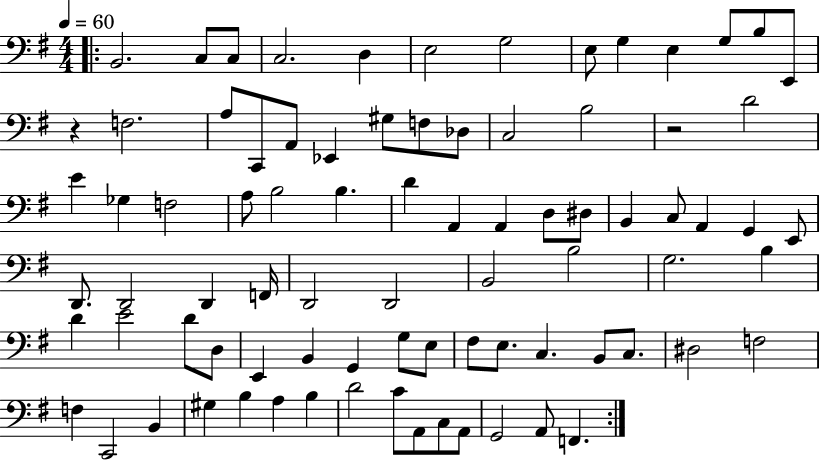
{
  \clef bass
  \numericTimeSignature
  \time 4/4
  \key g \major
  \tempo 4 = 60
  \repeat volta 2 { \bar ".|:" b,2. c8 c8 | c2. d4 | e2 g2 | e8 g4 e4 g8 b8 e,8 | \break r4 f2. | a8 c,8 a,8 ees,4 gis8 f8 des8 | c2 b2 | r2 d'2 | \break e'4 ges4 f2 | a8 b2 b4. | d'4 a,4 a,4 d8 dis8 | b,4 c8 a,4 g,4 e,8 | \break d,8. d,2 d,4 f,16 | d,2 d,2 | b,2 b2 | g2. b4 | \break d'4 e'2 d'8 d8 | e,4 b,4 g,4 g8 e8 | fis8 e8. c4. b,8 c8. | dis2 f2 | \break f4 c,2 b,4 | gis4 b4 a4 b4 | d'2 c'8 a,8 c8 a,8 | g,2 a,8 f,4. | \break }
}